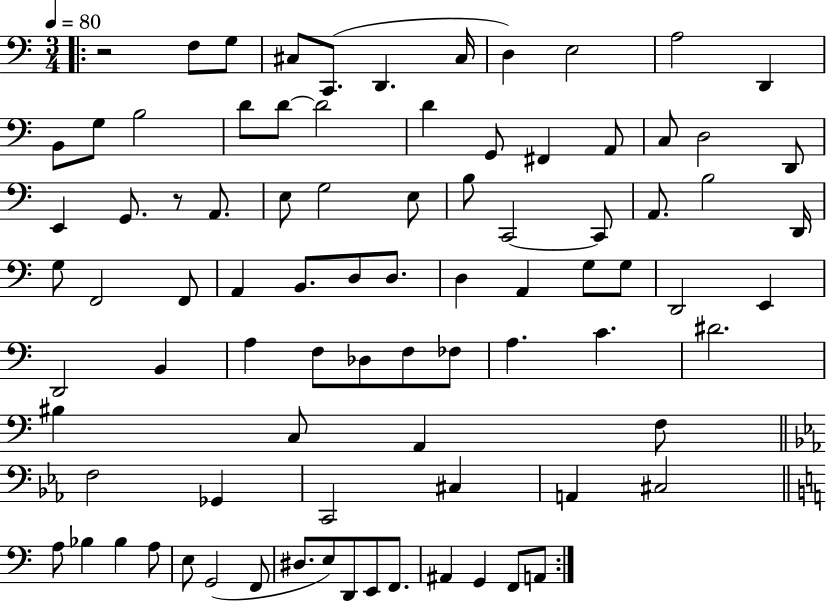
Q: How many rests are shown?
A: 2